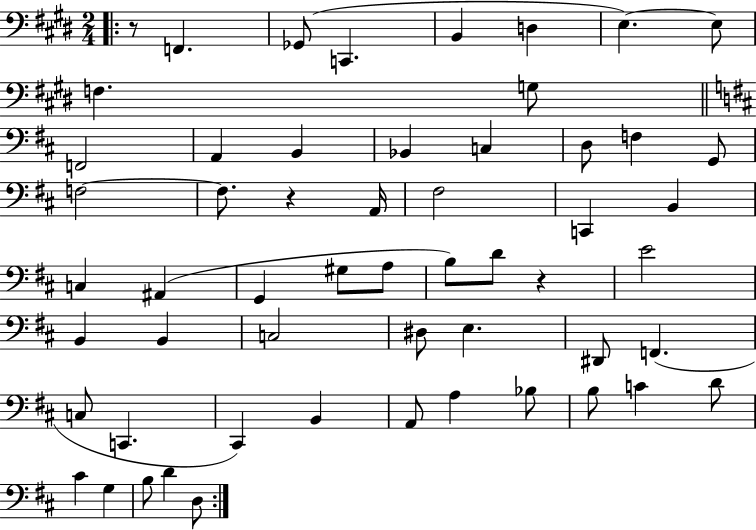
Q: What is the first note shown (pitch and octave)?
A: F2